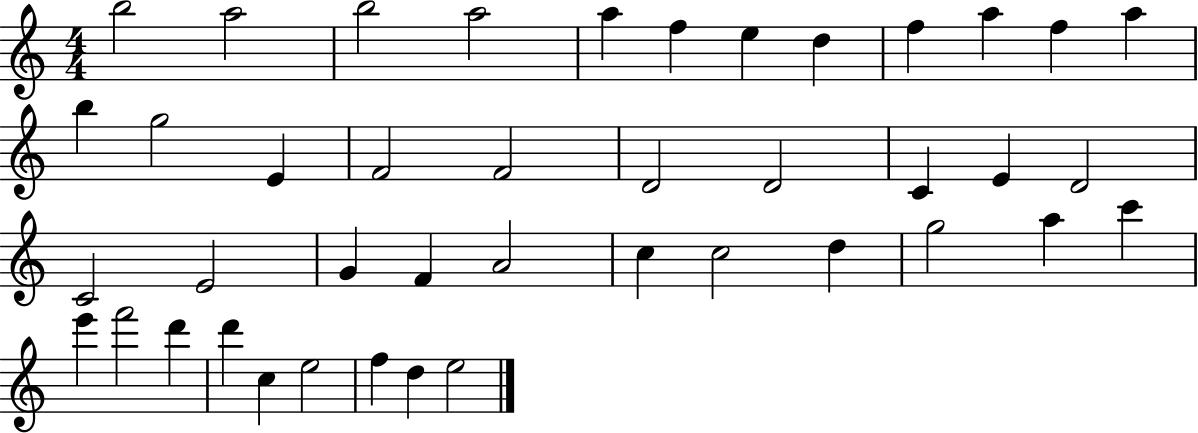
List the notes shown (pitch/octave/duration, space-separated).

B5/h A5/h B5/h A5/h A5/q F5/q E5/q D5/q F5/q A5/q F5/q A5/q B5/q G5/h E4/q F4/h F4/h D4/h D4/h C4/q E4/q D4/h C4/h E4/h G4/q F4/q A4/h C5/q C5/h D5/q G5/h A5/q C6/q E6/q F6/h D6/q D6/q C5/q E5/h F5/q D5/q E5/h